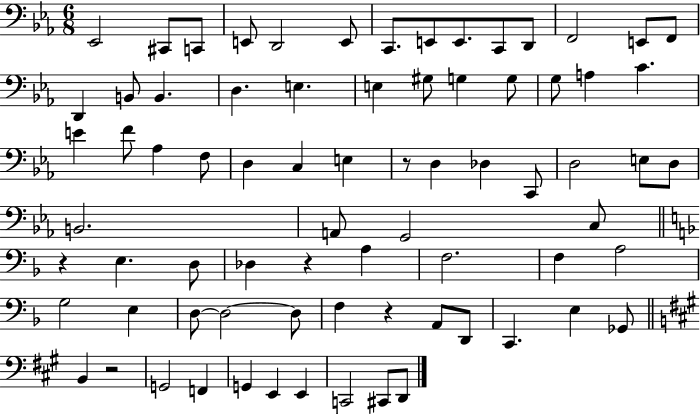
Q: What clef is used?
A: bass